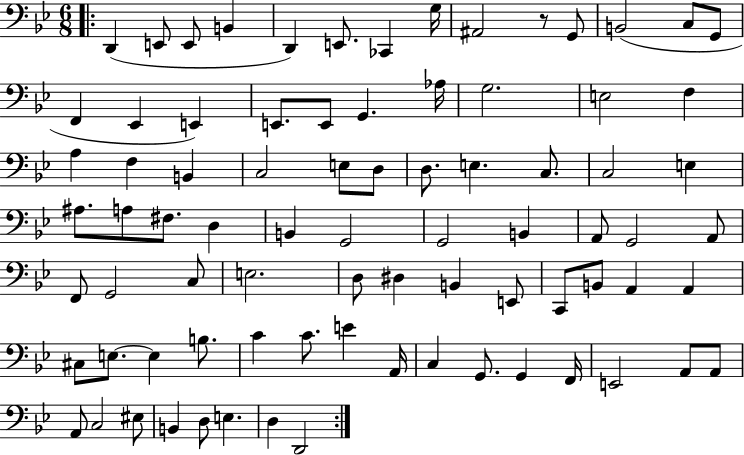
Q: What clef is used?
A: bass